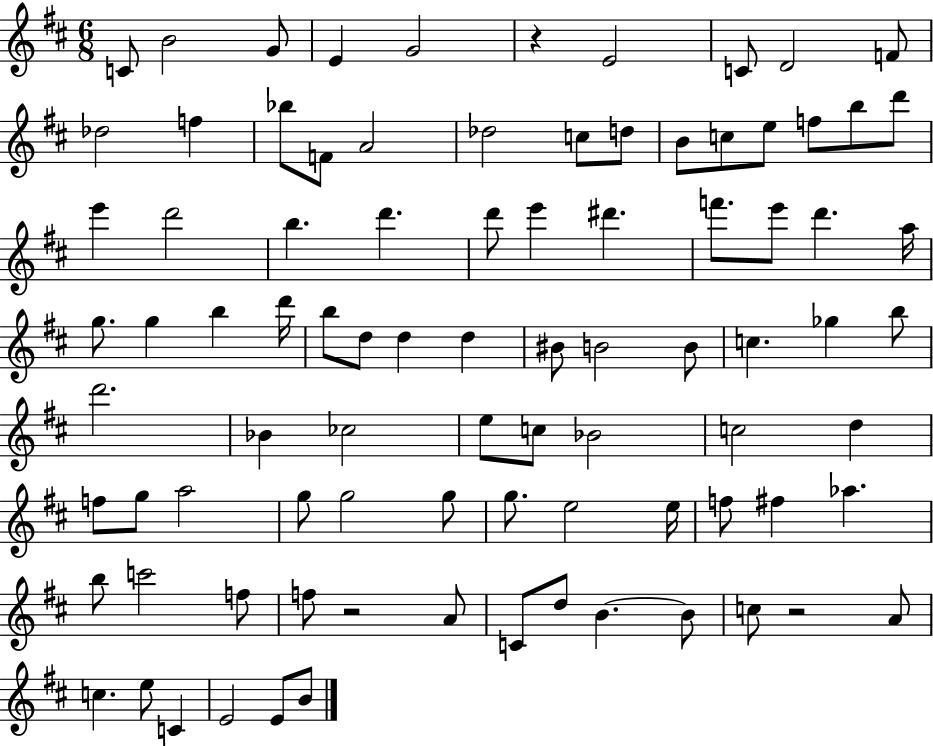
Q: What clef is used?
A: treble